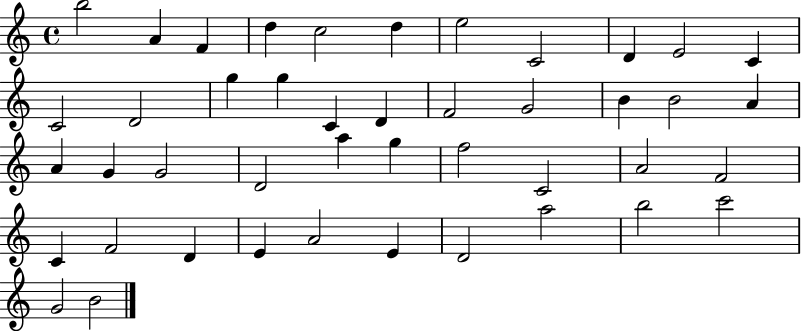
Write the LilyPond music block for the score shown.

{
  \clef treble
  \time 4/4
  \defaultTimeSignature
  \key c \major
  b''2 a'4 f'4 | d''4 c''2 d''4 | e''2 c'2 | d'4 e'2 c'4 | \break c'2 d'2 | g''4 g''4 c'4 d'4 | f'2 g'2 | b'4 b'2 a'4 | \break a'4 g'4 g'2 | d'2 a''4 g''4 | f''2 c'2 | a'2 f'2 | \break c'4 f'2 d'4 | e'4 a'2 e'4 | d'2 a''2 | b''2 c'''2 | \break g'2 b'2 | \bar "|."
}